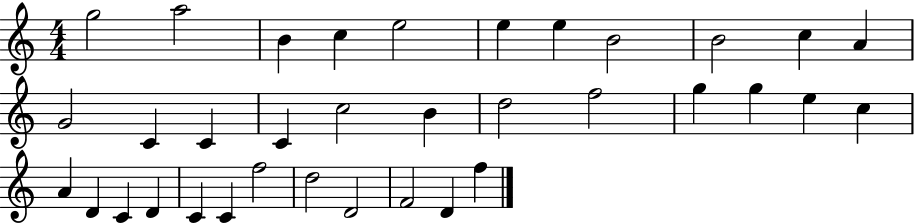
G5/h A5/h B4/q C5/q E5/h E5/q E5/q B4/h B4/h C5/q A4/q G4/h C4/q C4/q C4/q C5/h B4/q D5/h F5/h G5/q G5/q E5/q C5/q A4/q D4/q C4/q D4/q C4/q C4/q F5/h D5/h D4/h F4/h D4/q F5/q